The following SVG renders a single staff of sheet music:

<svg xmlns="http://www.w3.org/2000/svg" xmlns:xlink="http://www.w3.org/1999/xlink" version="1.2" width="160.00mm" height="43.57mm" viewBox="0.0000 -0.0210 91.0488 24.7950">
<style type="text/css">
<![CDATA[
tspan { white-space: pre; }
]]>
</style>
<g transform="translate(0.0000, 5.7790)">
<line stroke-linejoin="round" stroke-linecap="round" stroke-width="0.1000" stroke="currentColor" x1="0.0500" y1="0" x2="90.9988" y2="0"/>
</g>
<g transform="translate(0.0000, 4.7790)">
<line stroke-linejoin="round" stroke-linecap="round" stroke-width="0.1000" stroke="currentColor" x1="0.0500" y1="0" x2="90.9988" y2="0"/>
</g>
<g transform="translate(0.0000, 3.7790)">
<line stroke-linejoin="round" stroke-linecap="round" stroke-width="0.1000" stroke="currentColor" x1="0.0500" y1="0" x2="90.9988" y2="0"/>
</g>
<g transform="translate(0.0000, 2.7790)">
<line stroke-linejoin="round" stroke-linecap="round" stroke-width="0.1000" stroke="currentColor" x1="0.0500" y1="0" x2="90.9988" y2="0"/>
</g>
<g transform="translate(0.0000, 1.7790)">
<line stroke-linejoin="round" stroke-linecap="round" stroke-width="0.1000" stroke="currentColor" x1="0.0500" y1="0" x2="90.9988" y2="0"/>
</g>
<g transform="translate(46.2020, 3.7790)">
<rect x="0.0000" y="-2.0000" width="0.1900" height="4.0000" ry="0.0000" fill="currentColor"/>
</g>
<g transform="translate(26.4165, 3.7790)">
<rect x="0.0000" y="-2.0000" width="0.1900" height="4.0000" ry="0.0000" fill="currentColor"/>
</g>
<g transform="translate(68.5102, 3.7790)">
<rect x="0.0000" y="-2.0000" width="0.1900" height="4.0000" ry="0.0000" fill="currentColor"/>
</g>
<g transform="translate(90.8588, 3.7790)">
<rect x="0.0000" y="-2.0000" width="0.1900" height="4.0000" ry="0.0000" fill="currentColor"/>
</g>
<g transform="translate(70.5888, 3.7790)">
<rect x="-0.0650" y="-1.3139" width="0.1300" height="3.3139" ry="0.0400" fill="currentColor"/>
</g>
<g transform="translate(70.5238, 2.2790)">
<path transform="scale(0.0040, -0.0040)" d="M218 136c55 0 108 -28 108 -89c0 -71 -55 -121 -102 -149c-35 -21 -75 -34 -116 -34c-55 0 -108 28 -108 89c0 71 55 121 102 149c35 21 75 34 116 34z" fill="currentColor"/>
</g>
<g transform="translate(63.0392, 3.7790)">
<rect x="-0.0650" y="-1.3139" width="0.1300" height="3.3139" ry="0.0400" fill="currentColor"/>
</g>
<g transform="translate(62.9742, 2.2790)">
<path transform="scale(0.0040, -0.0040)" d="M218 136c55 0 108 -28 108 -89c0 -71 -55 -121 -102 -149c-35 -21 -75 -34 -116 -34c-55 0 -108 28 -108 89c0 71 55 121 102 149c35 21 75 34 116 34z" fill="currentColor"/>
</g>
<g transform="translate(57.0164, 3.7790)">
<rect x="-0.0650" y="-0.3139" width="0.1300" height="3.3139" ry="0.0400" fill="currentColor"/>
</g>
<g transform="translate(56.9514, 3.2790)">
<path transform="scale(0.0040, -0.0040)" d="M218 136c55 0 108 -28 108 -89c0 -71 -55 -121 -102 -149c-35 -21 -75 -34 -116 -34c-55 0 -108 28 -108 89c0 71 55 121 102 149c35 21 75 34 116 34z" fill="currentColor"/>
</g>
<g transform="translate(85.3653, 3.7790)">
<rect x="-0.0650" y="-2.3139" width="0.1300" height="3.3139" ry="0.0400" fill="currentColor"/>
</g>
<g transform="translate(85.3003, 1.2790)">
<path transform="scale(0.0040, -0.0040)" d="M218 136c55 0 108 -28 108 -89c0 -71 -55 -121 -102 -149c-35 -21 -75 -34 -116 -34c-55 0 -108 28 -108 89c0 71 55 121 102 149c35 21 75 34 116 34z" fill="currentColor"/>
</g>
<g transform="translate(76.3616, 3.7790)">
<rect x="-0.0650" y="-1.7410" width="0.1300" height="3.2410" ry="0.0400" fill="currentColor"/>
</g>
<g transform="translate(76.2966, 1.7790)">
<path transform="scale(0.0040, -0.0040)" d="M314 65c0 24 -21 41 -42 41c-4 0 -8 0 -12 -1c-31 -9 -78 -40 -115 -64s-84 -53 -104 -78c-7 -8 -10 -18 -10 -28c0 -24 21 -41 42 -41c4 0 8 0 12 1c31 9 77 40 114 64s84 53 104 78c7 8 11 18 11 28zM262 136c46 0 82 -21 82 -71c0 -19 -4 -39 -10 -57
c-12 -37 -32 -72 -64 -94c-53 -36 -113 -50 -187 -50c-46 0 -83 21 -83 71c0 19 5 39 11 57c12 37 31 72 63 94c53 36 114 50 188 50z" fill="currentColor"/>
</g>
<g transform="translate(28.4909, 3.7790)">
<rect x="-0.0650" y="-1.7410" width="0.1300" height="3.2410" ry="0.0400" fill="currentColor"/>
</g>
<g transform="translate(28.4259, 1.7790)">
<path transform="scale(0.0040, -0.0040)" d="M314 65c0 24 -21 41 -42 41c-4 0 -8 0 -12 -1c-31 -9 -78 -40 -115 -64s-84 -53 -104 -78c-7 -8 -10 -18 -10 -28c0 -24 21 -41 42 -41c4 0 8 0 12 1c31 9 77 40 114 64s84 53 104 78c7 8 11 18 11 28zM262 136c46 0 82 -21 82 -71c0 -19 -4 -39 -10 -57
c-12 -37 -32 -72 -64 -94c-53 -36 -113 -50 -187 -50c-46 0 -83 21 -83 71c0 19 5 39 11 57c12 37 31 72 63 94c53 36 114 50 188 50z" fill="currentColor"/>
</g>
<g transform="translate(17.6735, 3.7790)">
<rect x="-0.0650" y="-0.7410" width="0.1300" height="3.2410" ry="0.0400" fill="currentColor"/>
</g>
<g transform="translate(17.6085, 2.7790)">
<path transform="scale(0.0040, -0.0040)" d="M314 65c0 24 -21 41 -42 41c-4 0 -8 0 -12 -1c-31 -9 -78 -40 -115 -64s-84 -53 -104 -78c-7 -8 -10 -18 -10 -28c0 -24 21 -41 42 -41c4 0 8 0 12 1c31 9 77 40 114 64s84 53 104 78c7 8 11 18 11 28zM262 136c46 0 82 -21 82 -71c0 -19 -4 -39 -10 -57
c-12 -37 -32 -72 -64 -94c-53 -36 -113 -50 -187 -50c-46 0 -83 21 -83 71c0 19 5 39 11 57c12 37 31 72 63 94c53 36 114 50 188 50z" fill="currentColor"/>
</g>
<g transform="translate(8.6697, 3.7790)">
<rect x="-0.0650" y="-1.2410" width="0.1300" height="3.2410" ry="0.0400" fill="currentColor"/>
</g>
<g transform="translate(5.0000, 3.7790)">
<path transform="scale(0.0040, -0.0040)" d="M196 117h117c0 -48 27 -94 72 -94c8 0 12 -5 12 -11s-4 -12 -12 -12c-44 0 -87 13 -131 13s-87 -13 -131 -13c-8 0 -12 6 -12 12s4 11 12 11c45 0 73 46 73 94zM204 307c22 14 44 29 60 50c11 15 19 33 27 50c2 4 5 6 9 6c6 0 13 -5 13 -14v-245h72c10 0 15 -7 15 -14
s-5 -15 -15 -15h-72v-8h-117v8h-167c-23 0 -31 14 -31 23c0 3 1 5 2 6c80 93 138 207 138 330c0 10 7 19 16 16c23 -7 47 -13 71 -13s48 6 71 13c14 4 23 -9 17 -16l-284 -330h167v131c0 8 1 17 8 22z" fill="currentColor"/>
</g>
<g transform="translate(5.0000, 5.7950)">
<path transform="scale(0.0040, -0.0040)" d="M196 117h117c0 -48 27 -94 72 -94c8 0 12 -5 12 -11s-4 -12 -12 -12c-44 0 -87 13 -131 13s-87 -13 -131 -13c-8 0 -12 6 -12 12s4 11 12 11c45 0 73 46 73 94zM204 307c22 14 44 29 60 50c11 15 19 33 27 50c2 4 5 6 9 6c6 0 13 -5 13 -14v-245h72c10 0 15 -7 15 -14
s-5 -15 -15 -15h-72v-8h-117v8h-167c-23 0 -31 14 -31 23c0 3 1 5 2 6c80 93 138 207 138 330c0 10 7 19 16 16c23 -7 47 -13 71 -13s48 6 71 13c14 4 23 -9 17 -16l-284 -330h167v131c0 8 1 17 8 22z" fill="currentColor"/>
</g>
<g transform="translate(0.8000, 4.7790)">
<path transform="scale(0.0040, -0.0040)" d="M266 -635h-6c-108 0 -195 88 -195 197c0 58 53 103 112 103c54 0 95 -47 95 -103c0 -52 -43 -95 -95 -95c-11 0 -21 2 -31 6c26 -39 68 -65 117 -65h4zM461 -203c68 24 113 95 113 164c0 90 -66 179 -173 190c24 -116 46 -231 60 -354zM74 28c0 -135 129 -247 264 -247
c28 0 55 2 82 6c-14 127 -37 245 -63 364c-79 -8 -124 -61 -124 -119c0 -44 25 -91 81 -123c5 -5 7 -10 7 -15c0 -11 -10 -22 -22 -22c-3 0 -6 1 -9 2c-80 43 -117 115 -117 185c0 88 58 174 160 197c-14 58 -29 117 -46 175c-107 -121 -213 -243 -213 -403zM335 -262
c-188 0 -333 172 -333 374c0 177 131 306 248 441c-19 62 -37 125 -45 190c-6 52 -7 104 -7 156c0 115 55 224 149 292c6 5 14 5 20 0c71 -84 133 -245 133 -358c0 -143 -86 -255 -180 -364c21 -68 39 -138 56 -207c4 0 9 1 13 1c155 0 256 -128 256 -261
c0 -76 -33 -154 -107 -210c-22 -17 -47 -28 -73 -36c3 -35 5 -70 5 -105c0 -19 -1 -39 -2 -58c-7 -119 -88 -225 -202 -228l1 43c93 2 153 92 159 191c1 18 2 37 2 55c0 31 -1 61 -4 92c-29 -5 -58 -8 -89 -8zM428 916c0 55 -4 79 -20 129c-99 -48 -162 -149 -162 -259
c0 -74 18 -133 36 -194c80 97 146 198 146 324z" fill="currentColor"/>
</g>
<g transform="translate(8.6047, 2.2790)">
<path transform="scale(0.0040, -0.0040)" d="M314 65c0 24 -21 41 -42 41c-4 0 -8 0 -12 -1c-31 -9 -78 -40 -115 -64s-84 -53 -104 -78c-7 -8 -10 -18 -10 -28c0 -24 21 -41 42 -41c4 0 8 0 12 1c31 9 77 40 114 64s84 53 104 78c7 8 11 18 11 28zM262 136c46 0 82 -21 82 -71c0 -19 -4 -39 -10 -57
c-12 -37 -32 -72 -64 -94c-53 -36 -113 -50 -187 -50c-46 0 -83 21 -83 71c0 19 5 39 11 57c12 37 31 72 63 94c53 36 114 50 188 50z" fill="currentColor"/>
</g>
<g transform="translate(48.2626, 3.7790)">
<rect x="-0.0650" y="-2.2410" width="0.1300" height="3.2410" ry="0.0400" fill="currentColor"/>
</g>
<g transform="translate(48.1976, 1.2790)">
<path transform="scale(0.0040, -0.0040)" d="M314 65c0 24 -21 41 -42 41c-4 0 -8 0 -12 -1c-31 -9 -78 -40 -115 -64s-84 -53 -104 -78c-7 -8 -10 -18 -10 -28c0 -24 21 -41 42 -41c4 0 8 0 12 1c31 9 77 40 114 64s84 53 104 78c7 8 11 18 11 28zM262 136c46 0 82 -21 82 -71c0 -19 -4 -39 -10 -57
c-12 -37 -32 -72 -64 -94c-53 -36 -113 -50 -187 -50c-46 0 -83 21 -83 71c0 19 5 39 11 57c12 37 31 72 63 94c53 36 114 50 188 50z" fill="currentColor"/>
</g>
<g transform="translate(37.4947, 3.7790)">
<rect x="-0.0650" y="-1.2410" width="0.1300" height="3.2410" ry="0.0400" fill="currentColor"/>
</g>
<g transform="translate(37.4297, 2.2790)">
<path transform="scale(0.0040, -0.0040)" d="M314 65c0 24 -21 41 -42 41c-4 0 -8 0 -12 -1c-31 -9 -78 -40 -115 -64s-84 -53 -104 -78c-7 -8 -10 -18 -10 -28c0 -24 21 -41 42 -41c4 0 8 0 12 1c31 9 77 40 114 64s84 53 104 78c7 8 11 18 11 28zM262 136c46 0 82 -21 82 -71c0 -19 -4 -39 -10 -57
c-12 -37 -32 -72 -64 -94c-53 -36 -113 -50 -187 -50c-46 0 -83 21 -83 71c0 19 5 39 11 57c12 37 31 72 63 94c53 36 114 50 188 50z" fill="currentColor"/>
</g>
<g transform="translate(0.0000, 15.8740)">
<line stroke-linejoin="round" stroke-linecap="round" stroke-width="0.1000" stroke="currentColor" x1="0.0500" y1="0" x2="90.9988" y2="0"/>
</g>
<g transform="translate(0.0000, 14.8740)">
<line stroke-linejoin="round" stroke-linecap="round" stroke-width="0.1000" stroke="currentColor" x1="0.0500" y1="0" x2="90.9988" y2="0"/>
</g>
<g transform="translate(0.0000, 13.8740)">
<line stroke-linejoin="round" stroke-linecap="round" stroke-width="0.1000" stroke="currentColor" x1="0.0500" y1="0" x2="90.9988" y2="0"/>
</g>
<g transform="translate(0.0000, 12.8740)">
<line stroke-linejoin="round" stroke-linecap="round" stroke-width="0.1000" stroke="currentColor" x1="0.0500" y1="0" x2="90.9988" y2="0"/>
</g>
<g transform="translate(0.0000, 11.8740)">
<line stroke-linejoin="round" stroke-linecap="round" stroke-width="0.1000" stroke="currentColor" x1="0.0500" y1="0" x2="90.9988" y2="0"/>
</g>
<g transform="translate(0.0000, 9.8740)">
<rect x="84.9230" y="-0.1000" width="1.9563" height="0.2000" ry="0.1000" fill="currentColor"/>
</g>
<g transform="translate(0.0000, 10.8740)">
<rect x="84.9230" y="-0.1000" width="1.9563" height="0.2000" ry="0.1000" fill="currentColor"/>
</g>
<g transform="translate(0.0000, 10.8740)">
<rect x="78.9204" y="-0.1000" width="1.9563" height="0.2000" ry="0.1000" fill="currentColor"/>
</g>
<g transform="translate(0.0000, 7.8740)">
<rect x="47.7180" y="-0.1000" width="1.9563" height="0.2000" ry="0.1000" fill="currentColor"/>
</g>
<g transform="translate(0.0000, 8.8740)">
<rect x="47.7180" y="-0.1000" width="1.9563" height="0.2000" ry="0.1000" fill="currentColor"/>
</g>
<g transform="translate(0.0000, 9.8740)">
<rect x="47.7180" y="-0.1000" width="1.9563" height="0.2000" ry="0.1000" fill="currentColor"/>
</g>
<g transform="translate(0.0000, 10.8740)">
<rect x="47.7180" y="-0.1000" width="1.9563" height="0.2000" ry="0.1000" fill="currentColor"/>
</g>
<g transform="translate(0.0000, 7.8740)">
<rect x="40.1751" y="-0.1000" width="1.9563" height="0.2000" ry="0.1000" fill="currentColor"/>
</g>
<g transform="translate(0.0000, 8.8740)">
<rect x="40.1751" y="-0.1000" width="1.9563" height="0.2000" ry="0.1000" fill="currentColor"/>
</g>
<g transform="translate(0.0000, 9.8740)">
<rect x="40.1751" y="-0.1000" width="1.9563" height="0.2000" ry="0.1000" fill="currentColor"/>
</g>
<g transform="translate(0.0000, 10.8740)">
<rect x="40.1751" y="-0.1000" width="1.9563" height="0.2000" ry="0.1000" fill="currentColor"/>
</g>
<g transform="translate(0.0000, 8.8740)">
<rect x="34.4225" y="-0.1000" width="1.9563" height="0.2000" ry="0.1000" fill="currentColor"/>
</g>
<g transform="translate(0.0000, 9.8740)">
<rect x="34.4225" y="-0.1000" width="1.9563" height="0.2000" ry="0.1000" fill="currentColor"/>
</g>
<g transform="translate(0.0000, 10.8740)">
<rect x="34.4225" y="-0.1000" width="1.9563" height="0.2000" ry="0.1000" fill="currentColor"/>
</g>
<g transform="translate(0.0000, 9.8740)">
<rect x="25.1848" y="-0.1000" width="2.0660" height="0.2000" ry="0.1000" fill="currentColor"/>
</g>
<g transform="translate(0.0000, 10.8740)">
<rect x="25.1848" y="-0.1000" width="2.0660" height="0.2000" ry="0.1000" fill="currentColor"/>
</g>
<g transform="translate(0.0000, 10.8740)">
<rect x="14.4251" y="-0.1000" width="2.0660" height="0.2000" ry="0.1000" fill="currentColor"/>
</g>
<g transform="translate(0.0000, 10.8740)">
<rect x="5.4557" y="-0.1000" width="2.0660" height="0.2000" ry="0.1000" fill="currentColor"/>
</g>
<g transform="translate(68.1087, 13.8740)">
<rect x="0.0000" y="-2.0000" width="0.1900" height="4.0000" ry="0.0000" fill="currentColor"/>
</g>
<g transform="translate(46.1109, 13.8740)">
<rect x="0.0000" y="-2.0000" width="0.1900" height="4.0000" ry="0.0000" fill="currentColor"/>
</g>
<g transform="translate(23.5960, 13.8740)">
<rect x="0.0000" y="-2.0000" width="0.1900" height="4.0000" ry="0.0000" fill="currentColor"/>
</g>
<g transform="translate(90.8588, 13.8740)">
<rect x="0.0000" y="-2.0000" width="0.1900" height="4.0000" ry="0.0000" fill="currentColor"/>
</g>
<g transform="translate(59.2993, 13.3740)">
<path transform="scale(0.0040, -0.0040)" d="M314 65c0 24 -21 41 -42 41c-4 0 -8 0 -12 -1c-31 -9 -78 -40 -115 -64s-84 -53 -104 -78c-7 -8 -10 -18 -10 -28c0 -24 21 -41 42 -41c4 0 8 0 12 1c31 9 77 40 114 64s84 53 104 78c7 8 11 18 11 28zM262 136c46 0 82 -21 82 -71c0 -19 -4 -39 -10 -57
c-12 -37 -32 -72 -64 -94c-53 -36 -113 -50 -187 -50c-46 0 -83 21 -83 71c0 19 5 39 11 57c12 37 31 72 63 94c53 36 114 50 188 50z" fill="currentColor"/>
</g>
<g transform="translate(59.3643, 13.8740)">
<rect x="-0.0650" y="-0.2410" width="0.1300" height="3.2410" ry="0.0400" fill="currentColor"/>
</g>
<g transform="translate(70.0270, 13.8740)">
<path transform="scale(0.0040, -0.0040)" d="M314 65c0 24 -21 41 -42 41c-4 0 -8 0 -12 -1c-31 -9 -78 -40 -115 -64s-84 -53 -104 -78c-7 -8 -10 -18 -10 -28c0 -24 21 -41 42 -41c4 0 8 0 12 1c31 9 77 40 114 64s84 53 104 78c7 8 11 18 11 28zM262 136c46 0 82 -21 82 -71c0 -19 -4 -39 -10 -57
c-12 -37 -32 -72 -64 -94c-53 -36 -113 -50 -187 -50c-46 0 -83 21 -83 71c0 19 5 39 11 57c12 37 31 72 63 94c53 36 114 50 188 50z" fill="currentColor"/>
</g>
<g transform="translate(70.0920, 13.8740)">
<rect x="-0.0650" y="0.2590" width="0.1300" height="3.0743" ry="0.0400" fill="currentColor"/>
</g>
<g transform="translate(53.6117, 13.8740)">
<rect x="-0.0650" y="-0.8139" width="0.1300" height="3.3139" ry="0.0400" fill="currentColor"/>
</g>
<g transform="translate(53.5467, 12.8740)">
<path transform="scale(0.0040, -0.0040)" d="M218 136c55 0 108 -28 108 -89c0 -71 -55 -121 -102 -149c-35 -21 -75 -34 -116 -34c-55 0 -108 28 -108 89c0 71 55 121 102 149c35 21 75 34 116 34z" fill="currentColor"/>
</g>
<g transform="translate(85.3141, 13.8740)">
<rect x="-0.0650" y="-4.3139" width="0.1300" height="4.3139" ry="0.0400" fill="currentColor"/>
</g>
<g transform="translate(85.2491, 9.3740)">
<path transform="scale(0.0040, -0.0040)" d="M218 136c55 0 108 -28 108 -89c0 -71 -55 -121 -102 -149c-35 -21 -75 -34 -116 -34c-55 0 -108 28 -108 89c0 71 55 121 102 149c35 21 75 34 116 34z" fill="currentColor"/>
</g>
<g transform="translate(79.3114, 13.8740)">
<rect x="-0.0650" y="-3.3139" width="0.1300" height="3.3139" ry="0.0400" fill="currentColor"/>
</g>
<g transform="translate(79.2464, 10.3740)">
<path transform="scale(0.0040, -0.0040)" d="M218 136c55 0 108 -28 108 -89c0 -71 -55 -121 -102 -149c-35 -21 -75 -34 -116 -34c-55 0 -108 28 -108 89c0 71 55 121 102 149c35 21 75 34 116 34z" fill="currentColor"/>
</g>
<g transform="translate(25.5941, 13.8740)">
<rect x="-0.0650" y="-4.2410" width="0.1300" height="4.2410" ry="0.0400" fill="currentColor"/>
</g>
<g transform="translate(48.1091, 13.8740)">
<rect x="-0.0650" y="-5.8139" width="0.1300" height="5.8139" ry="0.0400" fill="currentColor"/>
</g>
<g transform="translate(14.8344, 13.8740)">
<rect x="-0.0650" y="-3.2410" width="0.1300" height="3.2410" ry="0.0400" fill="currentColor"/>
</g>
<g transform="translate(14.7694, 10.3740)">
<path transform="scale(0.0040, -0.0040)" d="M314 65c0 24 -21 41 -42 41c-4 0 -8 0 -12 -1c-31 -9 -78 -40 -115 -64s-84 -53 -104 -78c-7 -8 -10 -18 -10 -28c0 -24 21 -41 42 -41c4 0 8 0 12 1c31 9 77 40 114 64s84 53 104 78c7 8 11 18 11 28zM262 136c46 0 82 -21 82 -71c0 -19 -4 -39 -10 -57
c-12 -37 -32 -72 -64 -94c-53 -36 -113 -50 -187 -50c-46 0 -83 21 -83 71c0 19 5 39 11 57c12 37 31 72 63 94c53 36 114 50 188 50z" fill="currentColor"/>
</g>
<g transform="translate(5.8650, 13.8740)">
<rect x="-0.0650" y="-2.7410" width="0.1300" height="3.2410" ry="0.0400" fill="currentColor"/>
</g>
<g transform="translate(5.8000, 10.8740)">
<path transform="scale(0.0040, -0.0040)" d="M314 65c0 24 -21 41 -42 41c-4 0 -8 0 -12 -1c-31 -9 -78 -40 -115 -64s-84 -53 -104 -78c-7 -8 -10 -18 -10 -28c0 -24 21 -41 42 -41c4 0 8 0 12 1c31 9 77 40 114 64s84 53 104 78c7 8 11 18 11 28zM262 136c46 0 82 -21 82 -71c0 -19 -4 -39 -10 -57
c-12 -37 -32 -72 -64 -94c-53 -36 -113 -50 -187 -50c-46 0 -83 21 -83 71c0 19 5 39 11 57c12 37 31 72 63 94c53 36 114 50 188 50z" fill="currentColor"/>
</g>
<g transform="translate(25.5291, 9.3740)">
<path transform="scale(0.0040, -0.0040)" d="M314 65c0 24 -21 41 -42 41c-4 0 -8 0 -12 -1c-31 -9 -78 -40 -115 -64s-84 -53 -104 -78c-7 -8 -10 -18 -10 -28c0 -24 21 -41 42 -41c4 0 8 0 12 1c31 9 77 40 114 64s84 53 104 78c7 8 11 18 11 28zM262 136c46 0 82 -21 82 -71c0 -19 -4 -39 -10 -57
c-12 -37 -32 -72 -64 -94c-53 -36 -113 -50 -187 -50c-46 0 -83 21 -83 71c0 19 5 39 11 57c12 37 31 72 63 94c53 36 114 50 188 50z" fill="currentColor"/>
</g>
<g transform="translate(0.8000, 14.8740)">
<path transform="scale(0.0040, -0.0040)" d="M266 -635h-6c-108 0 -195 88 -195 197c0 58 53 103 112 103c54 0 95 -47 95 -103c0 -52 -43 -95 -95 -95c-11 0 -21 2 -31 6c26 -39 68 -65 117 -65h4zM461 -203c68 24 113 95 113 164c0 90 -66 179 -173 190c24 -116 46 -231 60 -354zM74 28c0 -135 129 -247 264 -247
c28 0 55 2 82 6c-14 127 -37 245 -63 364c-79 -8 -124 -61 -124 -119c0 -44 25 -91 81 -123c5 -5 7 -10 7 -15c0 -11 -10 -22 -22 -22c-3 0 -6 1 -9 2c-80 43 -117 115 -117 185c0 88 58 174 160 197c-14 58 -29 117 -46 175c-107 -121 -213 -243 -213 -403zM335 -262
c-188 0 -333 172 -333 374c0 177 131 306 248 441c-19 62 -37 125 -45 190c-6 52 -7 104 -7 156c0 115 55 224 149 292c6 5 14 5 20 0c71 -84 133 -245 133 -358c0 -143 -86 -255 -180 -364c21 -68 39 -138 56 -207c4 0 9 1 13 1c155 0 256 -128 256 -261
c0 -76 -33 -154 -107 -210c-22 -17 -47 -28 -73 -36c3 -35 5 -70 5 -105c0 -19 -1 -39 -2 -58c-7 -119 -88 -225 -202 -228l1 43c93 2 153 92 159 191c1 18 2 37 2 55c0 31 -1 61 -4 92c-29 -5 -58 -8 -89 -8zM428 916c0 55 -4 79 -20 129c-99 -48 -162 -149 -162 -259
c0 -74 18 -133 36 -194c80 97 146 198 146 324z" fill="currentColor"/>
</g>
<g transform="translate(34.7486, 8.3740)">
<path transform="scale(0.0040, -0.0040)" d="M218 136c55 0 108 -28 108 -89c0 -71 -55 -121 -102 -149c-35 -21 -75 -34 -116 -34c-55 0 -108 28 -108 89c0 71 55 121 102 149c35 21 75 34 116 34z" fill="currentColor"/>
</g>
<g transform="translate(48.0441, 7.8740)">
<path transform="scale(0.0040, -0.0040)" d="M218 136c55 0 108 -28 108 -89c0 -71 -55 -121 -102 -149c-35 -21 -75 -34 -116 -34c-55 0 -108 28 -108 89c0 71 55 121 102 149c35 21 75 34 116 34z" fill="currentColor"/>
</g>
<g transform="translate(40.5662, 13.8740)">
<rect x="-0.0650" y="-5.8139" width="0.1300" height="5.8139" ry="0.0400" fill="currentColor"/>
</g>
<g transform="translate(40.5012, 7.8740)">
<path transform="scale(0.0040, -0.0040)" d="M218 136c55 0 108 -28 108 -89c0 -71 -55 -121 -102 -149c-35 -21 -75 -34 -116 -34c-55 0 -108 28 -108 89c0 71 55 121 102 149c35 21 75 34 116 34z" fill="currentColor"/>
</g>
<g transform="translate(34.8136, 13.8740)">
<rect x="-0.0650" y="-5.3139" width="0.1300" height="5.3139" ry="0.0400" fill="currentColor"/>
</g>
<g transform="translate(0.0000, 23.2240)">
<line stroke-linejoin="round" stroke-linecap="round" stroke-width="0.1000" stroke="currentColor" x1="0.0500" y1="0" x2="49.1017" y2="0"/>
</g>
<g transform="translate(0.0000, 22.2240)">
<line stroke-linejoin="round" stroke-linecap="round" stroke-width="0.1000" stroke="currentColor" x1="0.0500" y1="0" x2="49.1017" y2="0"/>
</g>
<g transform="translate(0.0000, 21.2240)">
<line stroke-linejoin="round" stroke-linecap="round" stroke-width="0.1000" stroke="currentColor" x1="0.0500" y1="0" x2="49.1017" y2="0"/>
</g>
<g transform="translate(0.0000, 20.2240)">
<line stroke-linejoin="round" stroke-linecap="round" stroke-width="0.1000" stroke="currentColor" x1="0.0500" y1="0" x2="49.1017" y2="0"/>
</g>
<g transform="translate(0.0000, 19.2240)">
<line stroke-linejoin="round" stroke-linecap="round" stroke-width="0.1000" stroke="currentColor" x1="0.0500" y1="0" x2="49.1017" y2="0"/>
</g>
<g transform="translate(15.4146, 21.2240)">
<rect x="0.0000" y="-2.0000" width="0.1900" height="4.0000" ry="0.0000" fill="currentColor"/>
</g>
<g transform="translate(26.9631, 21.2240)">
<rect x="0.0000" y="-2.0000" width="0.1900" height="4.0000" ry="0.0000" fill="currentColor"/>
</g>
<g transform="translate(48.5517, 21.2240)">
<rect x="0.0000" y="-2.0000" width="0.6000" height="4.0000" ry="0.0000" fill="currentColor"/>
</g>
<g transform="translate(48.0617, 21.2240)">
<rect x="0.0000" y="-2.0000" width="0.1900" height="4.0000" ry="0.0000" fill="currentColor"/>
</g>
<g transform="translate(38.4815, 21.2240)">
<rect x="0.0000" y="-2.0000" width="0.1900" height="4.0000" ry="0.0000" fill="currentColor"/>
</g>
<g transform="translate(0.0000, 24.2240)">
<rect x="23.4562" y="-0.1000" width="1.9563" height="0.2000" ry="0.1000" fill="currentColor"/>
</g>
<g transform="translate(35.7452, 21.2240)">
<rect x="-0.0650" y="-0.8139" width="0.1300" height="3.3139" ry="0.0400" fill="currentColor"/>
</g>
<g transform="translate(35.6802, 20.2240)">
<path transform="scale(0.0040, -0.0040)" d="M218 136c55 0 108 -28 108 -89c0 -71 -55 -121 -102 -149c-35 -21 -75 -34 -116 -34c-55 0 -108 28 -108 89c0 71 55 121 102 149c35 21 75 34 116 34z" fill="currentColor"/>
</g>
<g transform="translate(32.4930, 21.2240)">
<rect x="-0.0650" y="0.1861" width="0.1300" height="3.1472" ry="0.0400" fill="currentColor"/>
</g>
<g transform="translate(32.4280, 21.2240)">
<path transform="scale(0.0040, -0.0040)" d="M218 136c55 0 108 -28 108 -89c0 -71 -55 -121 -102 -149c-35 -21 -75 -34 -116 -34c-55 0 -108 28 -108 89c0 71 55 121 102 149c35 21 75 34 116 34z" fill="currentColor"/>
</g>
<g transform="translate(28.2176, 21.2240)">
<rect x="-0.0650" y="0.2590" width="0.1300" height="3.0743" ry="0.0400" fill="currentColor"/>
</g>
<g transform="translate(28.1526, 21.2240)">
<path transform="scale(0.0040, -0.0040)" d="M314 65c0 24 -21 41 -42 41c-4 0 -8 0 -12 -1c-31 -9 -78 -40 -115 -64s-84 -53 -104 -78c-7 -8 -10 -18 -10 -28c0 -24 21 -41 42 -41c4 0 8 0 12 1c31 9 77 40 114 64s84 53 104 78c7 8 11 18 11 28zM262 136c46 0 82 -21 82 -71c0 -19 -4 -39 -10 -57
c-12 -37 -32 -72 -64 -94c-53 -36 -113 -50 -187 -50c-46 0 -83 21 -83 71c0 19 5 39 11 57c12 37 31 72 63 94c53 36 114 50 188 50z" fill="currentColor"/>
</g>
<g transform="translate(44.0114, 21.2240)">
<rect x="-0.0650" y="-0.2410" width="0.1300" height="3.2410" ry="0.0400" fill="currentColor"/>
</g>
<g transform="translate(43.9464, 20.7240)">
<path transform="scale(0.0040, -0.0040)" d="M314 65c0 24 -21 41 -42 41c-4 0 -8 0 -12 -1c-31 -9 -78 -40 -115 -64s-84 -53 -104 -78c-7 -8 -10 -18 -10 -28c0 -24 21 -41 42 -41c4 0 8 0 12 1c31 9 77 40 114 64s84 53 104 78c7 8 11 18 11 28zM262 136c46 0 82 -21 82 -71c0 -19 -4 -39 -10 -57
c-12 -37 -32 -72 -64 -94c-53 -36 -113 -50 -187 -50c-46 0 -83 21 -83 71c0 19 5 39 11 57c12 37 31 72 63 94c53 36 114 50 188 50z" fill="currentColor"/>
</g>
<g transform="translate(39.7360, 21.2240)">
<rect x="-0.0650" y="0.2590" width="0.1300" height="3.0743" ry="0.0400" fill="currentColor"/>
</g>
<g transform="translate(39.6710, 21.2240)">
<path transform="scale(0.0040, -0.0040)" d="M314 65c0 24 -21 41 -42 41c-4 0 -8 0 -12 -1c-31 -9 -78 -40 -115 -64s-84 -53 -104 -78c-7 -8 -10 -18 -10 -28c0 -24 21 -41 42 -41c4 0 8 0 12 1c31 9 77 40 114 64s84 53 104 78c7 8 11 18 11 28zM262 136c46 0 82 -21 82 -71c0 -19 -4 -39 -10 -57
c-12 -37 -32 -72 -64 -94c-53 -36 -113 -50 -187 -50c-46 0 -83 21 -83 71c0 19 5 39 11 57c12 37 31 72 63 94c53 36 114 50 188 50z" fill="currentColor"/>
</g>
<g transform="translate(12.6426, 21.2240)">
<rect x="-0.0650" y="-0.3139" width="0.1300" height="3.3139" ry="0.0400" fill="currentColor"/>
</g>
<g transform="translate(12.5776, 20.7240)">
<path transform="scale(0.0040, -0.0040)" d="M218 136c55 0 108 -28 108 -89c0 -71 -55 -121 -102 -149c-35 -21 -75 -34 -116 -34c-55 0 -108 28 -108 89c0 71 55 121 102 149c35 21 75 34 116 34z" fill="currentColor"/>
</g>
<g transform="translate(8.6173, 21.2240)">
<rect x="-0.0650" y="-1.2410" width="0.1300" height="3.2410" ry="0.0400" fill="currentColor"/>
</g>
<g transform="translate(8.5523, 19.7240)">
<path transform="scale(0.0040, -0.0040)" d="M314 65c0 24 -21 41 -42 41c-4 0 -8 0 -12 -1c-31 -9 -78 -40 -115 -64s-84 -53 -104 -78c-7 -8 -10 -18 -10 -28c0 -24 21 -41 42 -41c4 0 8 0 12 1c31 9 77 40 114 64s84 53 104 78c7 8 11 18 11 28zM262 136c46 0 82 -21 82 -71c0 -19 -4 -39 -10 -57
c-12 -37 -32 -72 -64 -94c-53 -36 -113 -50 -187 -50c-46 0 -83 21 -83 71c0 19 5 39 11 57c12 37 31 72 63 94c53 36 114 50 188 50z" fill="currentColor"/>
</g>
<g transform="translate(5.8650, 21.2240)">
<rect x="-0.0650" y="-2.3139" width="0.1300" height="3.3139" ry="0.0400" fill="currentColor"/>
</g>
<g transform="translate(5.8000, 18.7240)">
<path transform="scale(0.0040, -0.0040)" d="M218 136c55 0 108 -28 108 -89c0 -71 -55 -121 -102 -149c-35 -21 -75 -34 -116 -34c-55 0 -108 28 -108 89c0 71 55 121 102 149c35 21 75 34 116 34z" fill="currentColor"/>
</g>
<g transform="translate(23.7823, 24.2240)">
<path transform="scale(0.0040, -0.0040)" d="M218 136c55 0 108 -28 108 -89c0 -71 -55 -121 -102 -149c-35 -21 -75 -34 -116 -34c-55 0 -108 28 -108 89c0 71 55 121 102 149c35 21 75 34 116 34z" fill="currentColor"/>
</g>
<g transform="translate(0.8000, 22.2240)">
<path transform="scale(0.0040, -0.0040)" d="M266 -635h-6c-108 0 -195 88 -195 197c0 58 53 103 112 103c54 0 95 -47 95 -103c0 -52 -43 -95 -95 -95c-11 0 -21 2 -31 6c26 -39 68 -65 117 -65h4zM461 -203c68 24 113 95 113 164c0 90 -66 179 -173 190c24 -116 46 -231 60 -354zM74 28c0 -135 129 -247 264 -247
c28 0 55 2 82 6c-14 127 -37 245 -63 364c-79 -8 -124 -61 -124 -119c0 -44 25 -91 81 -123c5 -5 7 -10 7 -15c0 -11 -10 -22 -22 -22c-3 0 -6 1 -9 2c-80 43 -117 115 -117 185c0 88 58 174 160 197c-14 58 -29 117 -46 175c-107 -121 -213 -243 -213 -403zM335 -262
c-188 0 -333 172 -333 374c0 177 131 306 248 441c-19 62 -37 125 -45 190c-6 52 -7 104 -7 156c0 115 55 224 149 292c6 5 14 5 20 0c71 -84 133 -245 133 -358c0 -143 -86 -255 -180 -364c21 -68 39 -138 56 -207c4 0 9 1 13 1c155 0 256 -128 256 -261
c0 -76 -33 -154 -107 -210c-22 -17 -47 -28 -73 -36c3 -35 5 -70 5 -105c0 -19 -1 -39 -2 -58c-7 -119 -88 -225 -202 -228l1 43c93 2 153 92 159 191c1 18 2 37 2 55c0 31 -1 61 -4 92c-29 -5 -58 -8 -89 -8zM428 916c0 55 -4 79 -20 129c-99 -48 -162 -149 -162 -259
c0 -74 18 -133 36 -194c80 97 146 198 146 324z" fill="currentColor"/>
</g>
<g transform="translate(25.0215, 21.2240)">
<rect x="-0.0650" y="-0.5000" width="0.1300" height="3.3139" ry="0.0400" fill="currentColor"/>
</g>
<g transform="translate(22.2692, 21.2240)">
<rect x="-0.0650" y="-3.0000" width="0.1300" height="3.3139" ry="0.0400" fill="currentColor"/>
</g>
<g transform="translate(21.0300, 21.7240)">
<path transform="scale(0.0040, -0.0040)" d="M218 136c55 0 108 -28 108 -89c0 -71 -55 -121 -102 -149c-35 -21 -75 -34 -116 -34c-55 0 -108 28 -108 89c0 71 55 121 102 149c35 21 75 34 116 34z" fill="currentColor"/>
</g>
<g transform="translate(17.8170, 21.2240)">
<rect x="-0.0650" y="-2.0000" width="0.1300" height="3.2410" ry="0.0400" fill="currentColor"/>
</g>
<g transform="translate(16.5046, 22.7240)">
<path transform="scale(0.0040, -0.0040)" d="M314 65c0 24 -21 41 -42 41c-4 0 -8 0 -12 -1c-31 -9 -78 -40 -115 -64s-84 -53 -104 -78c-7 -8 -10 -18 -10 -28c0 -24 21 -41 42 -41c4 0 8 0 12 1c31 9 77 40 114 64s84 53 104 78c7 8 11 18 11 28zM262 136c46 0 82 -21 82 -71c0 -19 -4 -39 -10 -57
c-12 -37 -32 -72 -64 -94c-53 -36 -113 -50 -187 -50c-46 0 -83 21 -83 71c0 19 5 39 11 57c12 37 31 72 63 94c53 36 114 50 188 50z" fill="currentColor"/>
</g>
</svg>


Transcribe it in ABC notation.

X:1
T:
M:4/4
L:1/8
K:C
e4 d4 | f4 e4 | g4 c2 e2 | e2 f4 g2 |
a4 b4 | d'4 f'2 g'2 | g'2 d2 c4 | B4 b2 d'2 |
g2 e4 c2 | F4 A2 C2 | B4 B2 d2 | B4 c4 |]